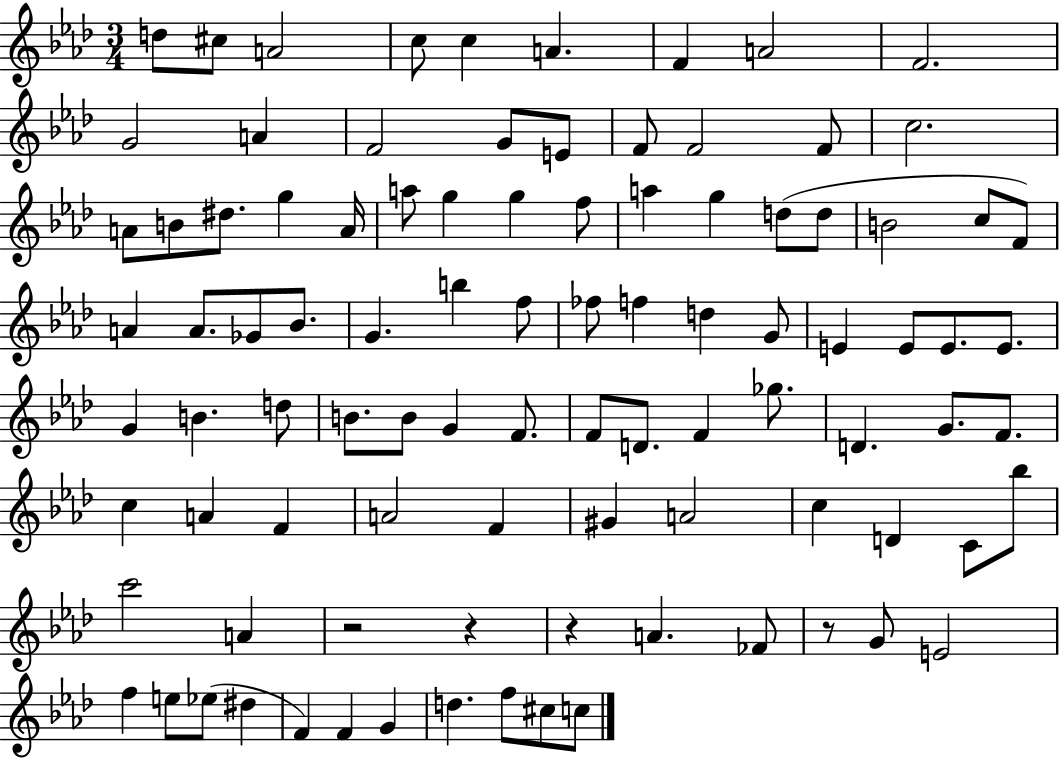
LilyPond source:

{
  \clef treble
  \numericTimeSignature
  \time 3/4
  \key aes \major
  d''8 cis''8 a'2 | c''8 c''4 a'4. | f'4 a'2 | f'2. | \break g'2 a'4 | f'2 g'8 e'8 | f'8 f'2 f'8 | c''2. | \break a'8 b'8 dis''8. g''4 a'16 | a''8 g''4 g''4 f''8 | a''4 g''4 d''8( d''8 | b'2 c''8 f'8) | \break a'4 a'8. ges'8 bes'8. | g'4. b''4 f''8 | fes''8 f''4 d''4 g'8 | e'4 e'8 e'8. e'8. | \break g'4 b'4. d''8 | b'8. b'8 g'4 f'8. | f'8 d'8. f'4 ges''8. | d'4. g'8. f'8. | \break c''4 a'4 f'4 | a'2 f'4 | gis'4 a'2 | c''4 d'4 c'8 bes''8 | \break c'''2 a'4 | r2 r4 | r4 a'4. fes'8 | r8 g'8 e'2 | \break f''4 e''8 ees''8( dis''4 | f'4) f'4 g'4 | d''4. f''8 cis''8 c''8 | \bar "|."
}